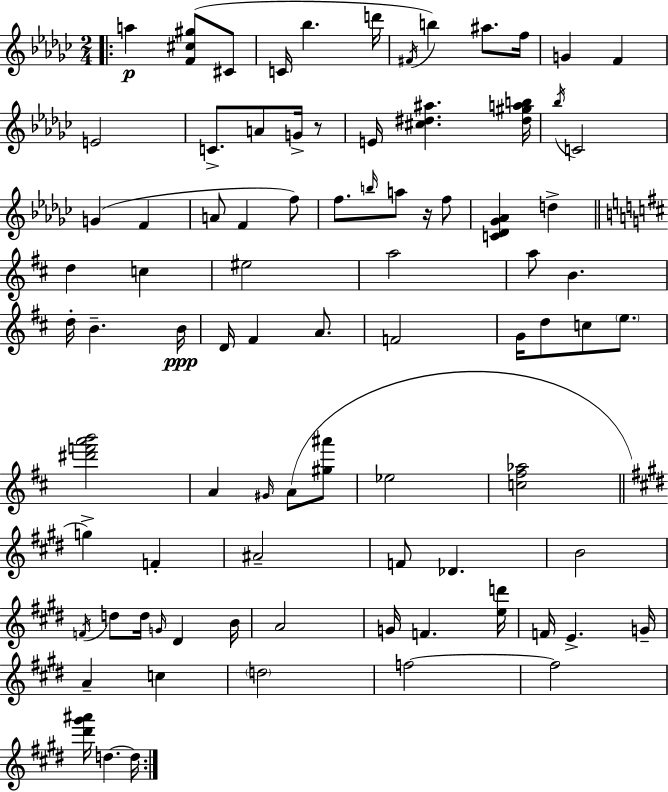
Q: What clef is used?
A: treble